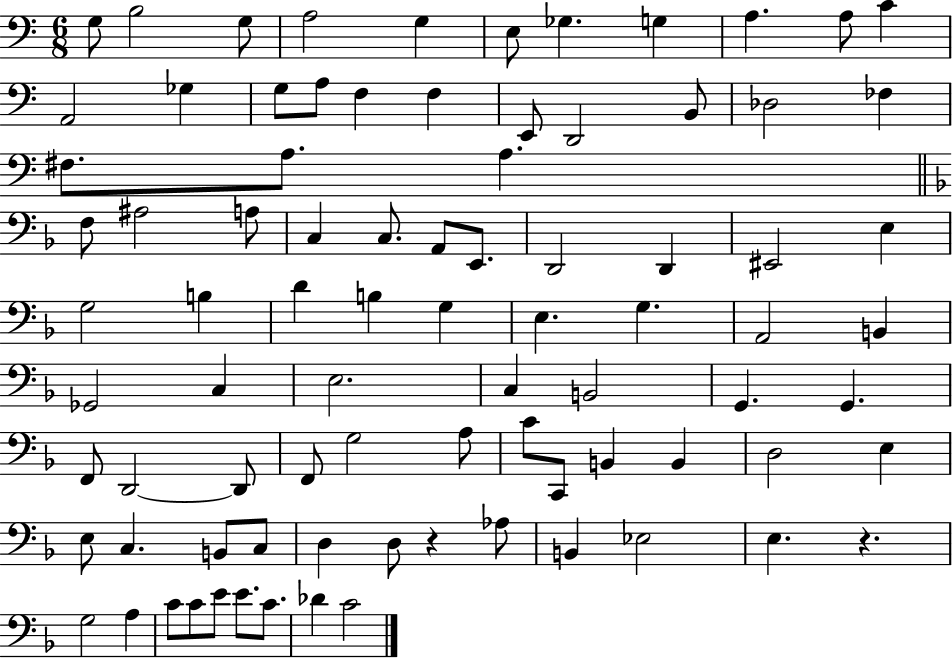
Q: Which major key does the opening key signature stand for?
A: C major